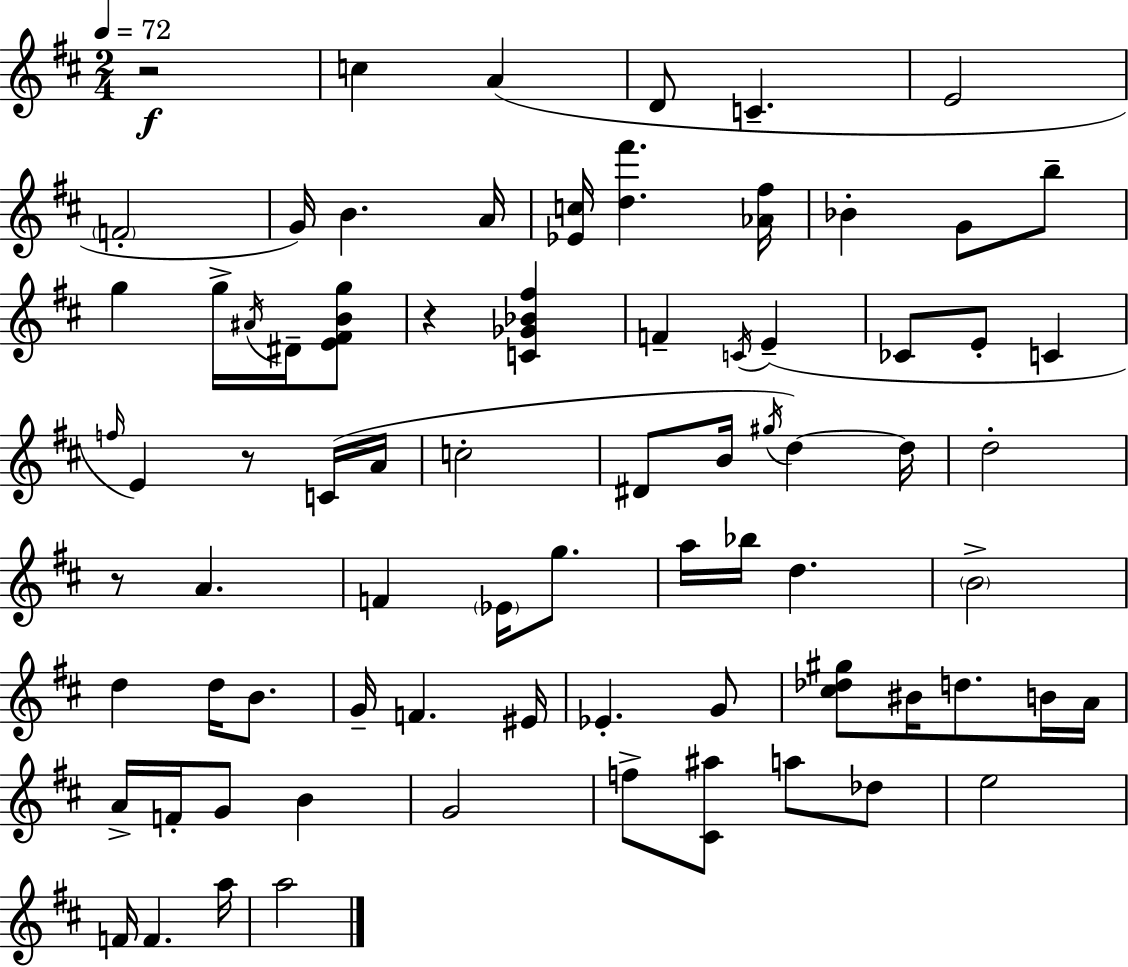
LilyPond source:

{
  \clef treble
  \numericTimeSignature
  \time 2/4
  \key d \major
  \tempo 4 = 72
  r2\f | c''4 a'4( | d'8 c'4.-- | e'2 | \break \parenthesize f'2-. | g'16) b'4. a'16 | <ees' c''>16 <d'' fis'''>4. <aes' fis''>16 | bes'4-. g'8 b''8-- | \break g''4 g''16-> \acciaccatura { ais'16 } dis'16-- <e' fis' b' g''>8 | r4 <c' ges' bes' fis''>4 | f'4-- \acciaccatura { c'16 }( e'4-- | ces'8 e'8-. c'4 | \break \grace { f''16 }) e'4 r8 c'16( a'16 | c''2-. | dis'8 b'16 \acciaccatura { gis''16 }) d''4~ d''16 | d''2-. | \break r8 a'4. | f'4 \parenthesize ees'16 g''8. | a''16 bes''16 d''4. | \parenthesize b'2-> | \break d''4 d''16 b'8. | g'16-- f'4. eis'16 | ees'4.-. g'8 | <cis'' des'' gis''>8 bis'16 d''8. b'16 a'16 | \break a'16-> f'16-. g'8 b'4 | g'2 | f''8-> <cis' ais''>8 a''8 des''8 | e''2 | \break f'16 f'4. a''16 | a''2 | \bar "|."
}